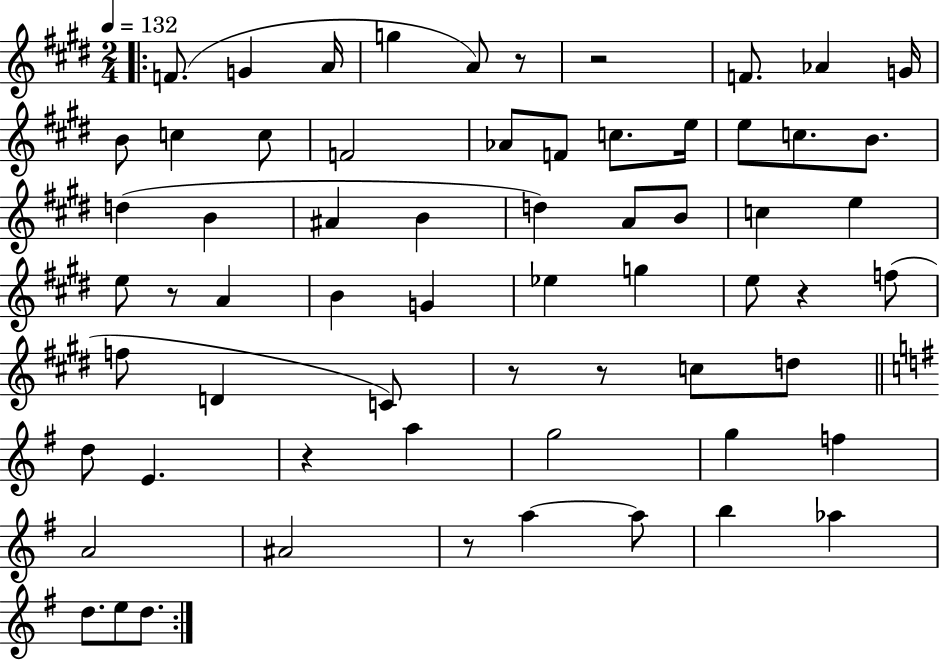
X:1
T:
M:2/4
L:1/8
Q:1/4=132
K:E
|: (=F3/2 =G2 A/2 | =g2 A) z | z4 | =F3/2 _A2 =G/2 |
B =c2 =c | =F4 | _A =F =c3/2 e/2 | e =c3/2 B3/2 |
(=d2 B2 | ^A2 B2 | =d2) A B | =c2 e2 |
e z A2 | B2 =G2 | _e2 =g2 | e z2 (=f |
=f =D2 =C) | z z =c =d ||
K:G
d E3 | z2 a2 | g4 | g2 =f2 |
A4 | ^A4 | z a2- a | b2 _a2 |
d3/2 e d3/2 :|